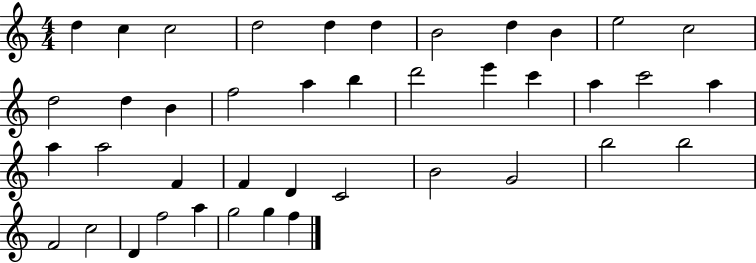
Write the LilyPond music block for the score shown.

{
  \clef treble
  \numericTimeSignature
  \time 4/4
  \key c \major
  d''4 c''4 c''2 | d''2 d''4 d''4 | b'2 d''4 b'4 | e''2 c''2 | \break d''2 d''4 b'4 | f''2 a''4 b''4 | d'''2 e'''4 c'''4 | a''4 c'''2 a''4 | \break a''4 a''2 f'4 | f'4 d'4 c'2 | b'2 g'2 | b''2 b''2 | \break f'2 c''2 | d'4 f''2 a''4 | g''2 g''4 f''4 | \bar "|."
}